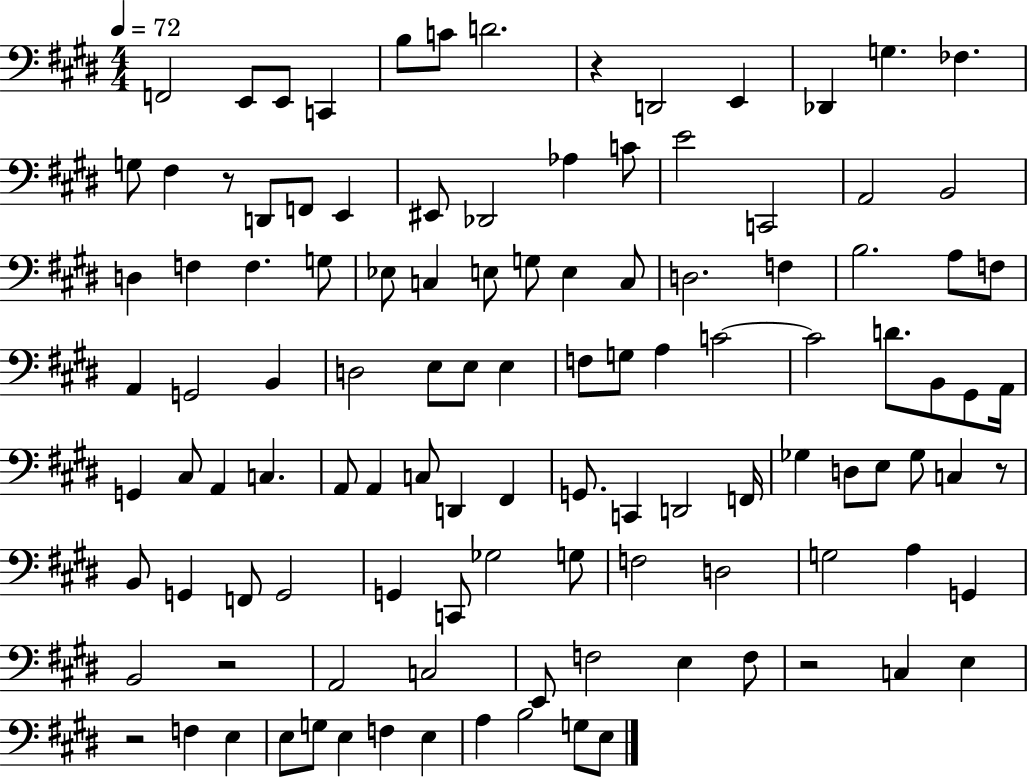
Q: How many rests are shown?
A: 6